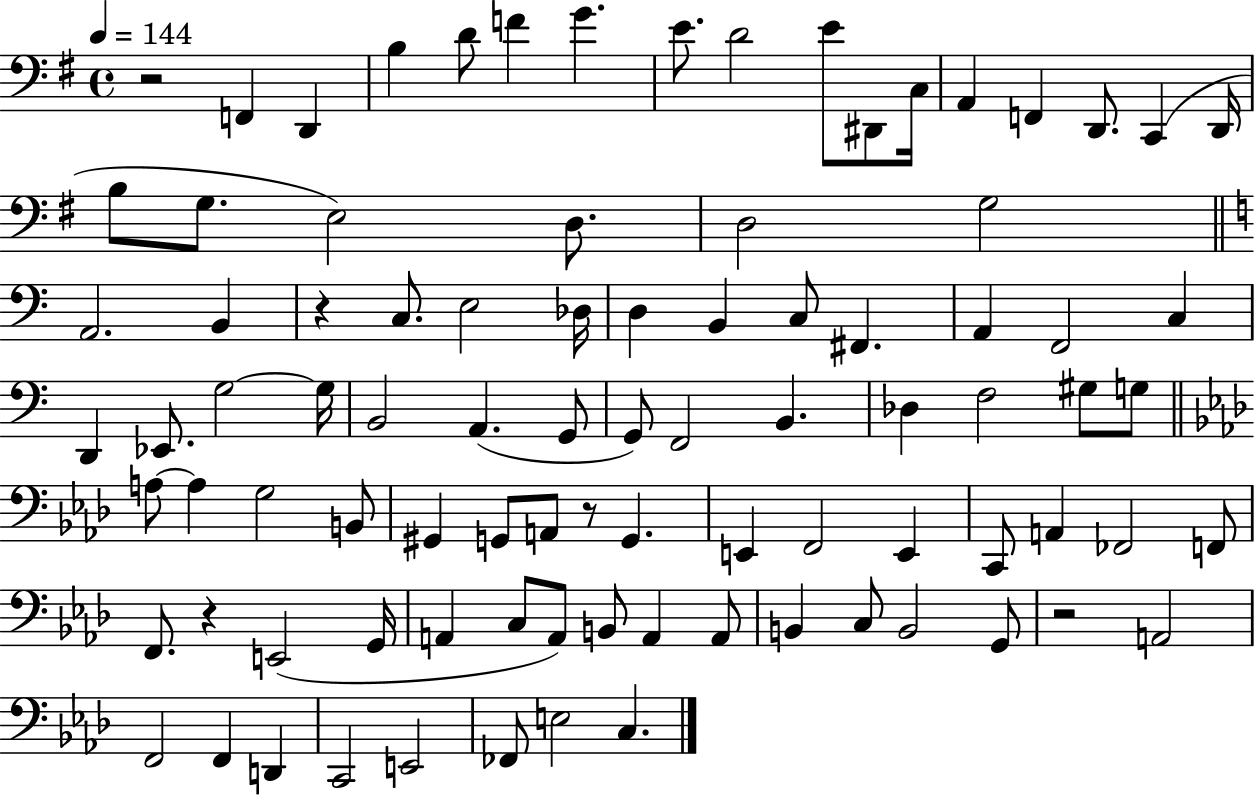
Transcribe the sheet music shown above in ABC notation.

X:1
T:
M:C
L:1/8
Q:1/4=144
K:G clef=bass
z4 =F,,2 D,,2 | B,2 D =F2 G3 | E3/2 D4 E ^D,, C,/2 | A,,2 =F,,2 D,,3/2 (C,,2 D,,/2 |
B, G,3/2 E,4) D,3/2 | D,4 G,4 ||
K:C clef=bass
A,,6 B,,2 | z2 C,3/2 E,4 _D,/2 | D,2 B,,2 C, ^F,,3 | A,,2 F,,4 C,2 |
D,,2 _E,,3/2 G,4- G,/2 | B,,4 (A,,3 G,, | G,,) F,,4 B,,3 | _D,2 F,4 ^G, =G, ||
K:Ab clef=bass
=A,- =A,2 G,4 =B,, | ^G,,2 =G,, =A,, z =G,,3 | =E,,2 F,,4 =E,,2 | C,, =A,,2 _F,,4 =F,, |
F,,3/2 z2 (=E,,4 G,,/2 | =A,,2 C, =A,,) =B,, =A,,2 =A,, | =B,,2 C, =B,,4 G,, | z4 =A,,4 |
F,,4 F,,2 =D,,2 | C,,4 =E,,4 | _F,, =E,4 C,3 |]